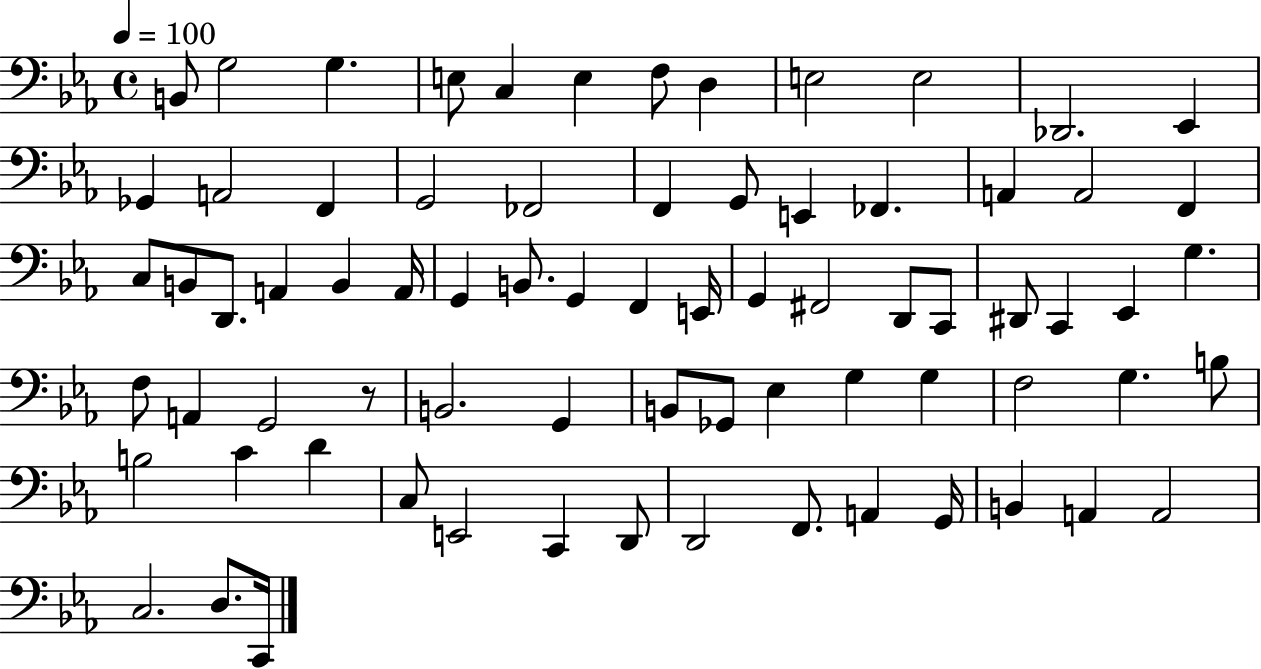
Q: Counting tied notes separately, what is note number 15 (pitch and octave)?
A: F2